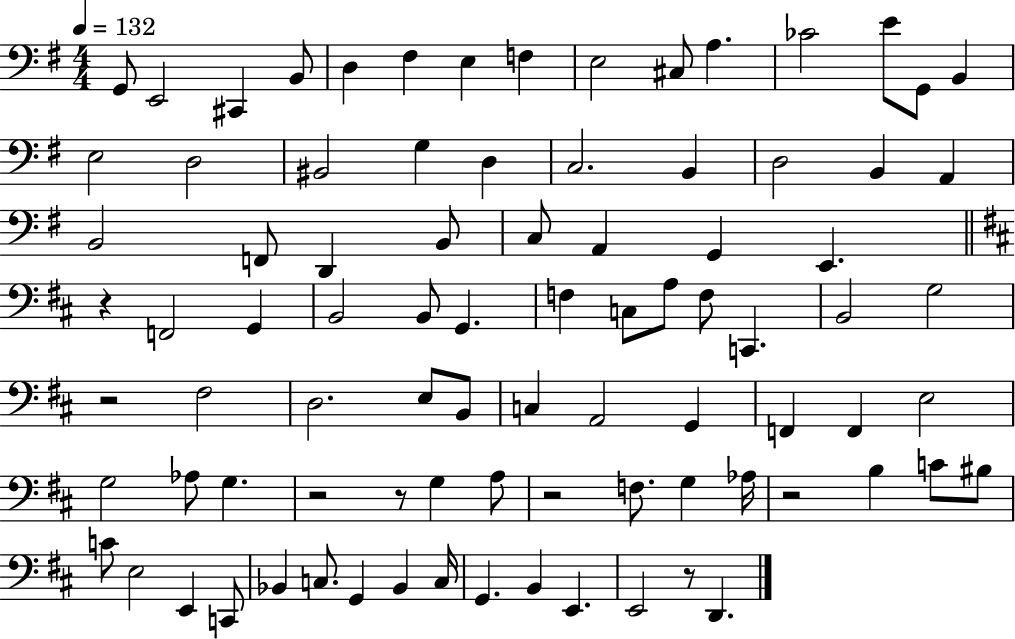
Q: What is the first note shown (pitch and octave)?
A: G2